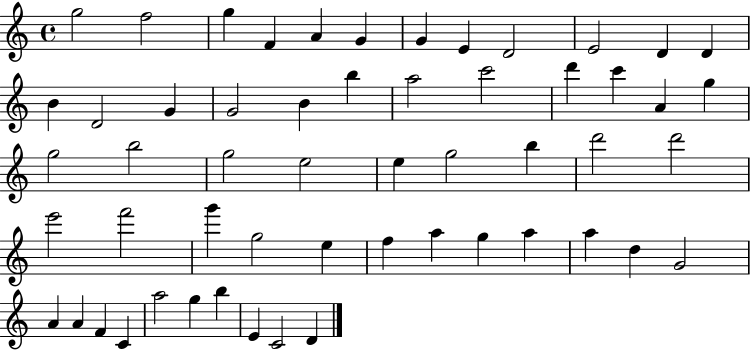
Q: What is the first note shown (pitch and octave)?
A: G5